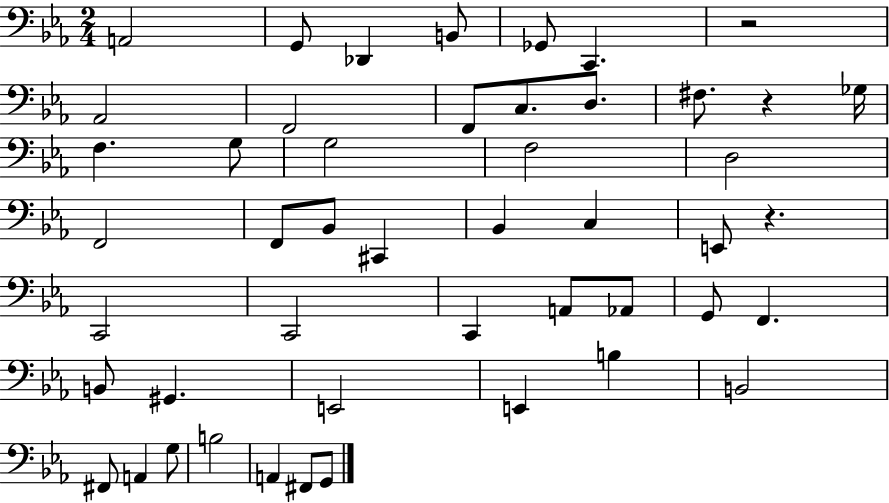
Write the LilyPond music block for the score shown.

{
  \clef bass
  \numericTimeSignature
  \time 2/4
  \key ees \major
  a,2 | g,8 des,4 b,8 | ges,8 c,4. | r2 | \break aes,2 | f,2 | f,8 c8. d8. | fis8. r4 ges16 | \break f4. g8 | g2 | f2 | d2 | \break f,2 | f,8 bes,8 cis,4 | bes,4 c4 | e,8 r4. | \break c,2 | c,2 | c,4 a,8 aes,8 | g,8 f,4. | \break b,8 gis,4. | e,2 | e,4 b4 | b,2 | \break fis,8 a,4 g8 | b2 | a,4 fis,8 g,8 | \bar "|."
}